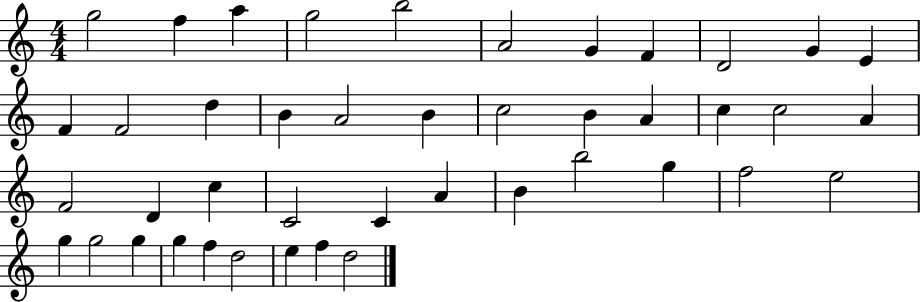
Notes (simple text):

G5/h F5/q A5/q G5/h B5/h A4/h G4/q F4/q D4/h G4/q E4/q F4/q F4/h D5/q B4/q A4/h B4/q C5/h B4/q A4/q C5/q C5/h A4/q F4/h D4/q C5/q C4/h C4/q A4/q B4/q B5/h G5/q F5/h E5/h G5/q G5/h G5/q G5/q F5/q D5/h E5/q F5/q D5/h